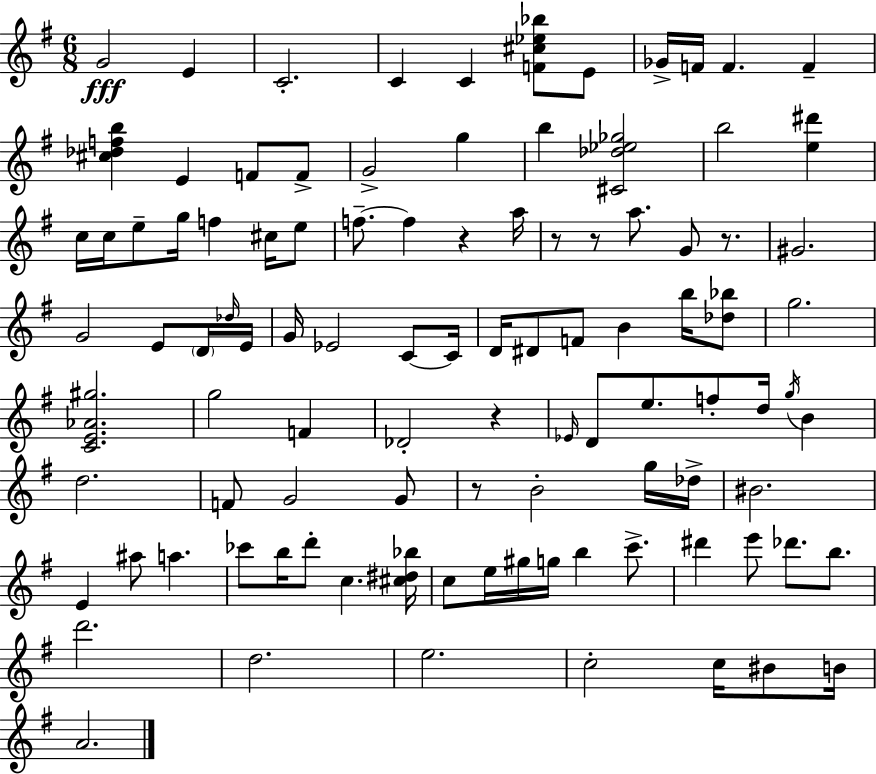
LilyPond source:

{
  \clef treble
  \numericTimeSignature
  \time 6/8
  \key e \minor
  g'2\fff e'4 | c'2.-. | c'4 c'4 <f' cis'' ees'' bes''>8 e'8 | ges'16-> f'16 f'4. f'4-- | \break <cis'' des'' f'' b''>4 e'4 f'8 f'8-> | g'2-> g''4 | b''4 <cis' des'' ees'' ges''>2 | b''2 <e'' dis'''>4 | \break c''16 c''16 e''8-- g''16 f''4 cis''16 e''8 | f''8.--~ f''4 r4 a''16 | r8 r8 a''8. g'8 r8. | gis'2. | \break g'2 e'8 \parenthesize d'16 \grace { des''16 } e'16 | g'16 ees'2 c'8~ c'16 | d'16 dis'8 f'8 b'4 b''16 <des'' bes''>8 | g''2. | \break <c' e' aes' gis''>2. | g''2 f'4 | des'2-. r4 | \grace { ees'16 } d'8 e''8. f''8-. d''16 \acciaccatura { g''16 } b'4 | \break d''2. | f'8 g'2 g'8 | r8 b'2-. g''16 des''16-> | bis'2. | \break e'4 ais''8 a''4. | ces'''8 b''16 d'''8-. c''4. <cis'' dis'' bes''>16 | c''8 e''16 gis''16 g''16 b''4 c'''8.-> | dis'''4 e'''8 des'''8. b''8. | \break d'''2. | d''2. | e''2. | c''2-. c''16 bis'8 b'16 | \break a'2. | \bar "|."
}